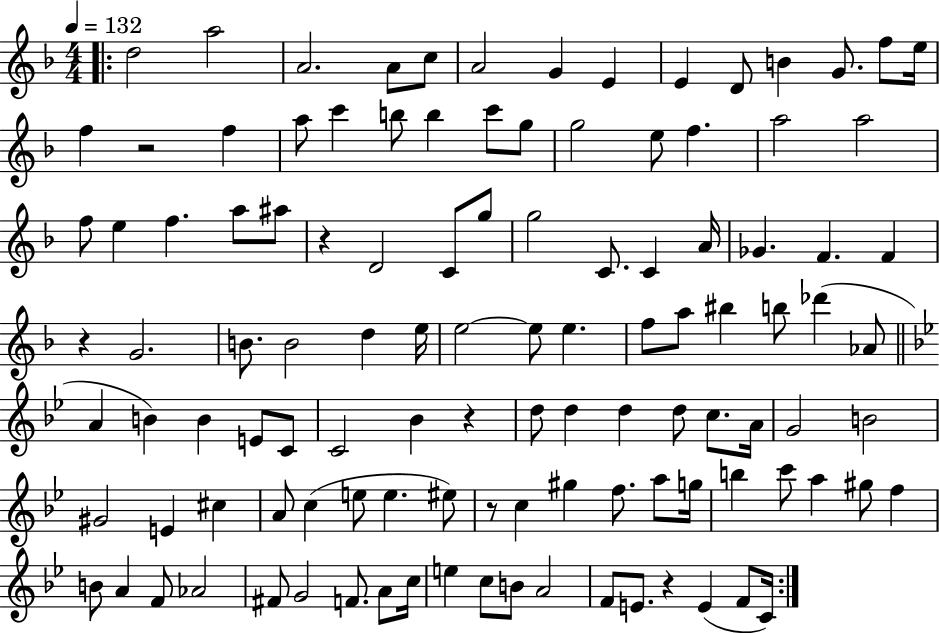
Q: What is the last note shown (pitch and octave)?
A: C4